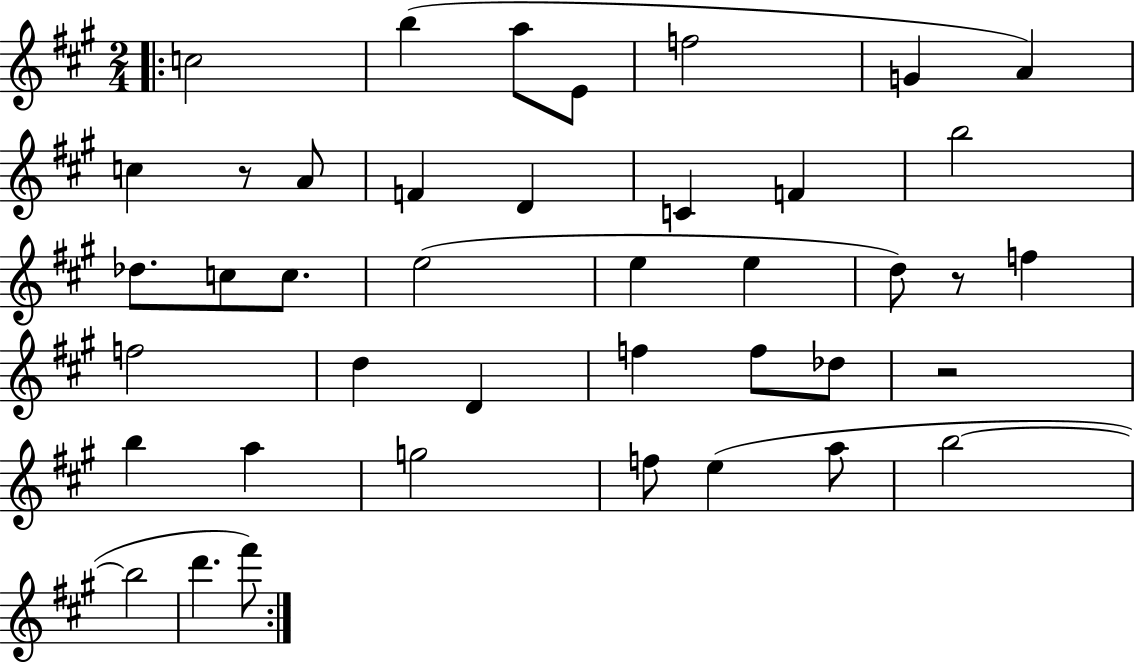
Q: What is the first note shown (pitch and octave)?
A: C5